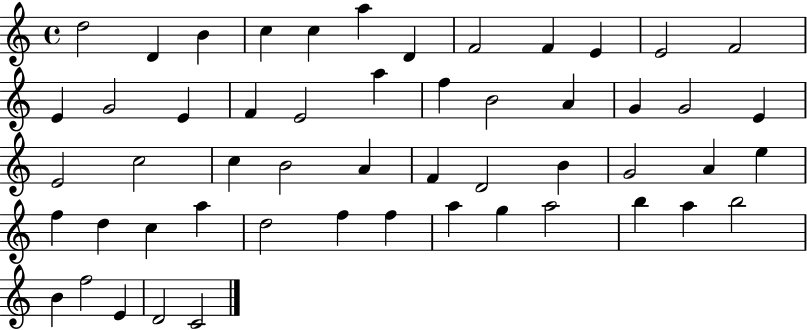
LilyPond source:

{
  \clef treble
  \time 4/4
  \defaultTimeSignature
  \key c \major
  d''2 d'4 b'4 | c''4 c''4 a''4 d'4 | f'2 f'4 e'4 | e'2 f'2 | \break e'4 g'2 e'4 | f'4 e'2 a''4 | f''4 b'2 a'4 | g'4 g'2 e'4 | \break e'2 c''2 | c''4 b'2 a'4 | f'4 d'2 b'4 | g'2 a'4 e''4 | \break f''4 d''4 c''4 a''4 | d''2 f''4 f''4 | a''4 g''4 a''2 | b''4 a''4 b''2 | \break b'4 f''2 e'4 | d'2 c'2 | \bar "|."
}